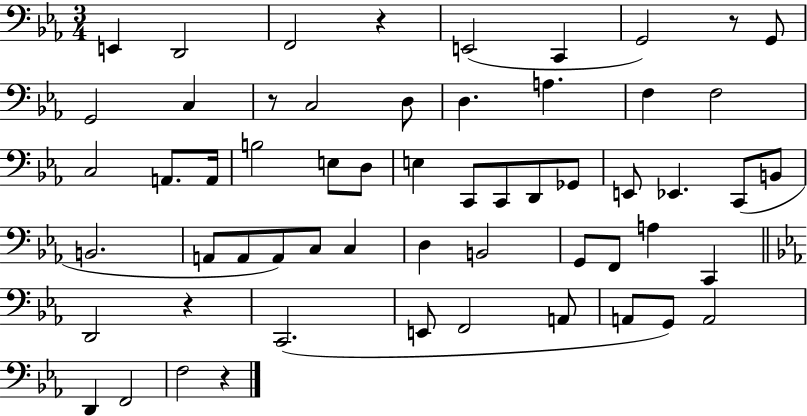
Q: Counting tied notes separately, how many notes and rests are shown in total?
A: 58